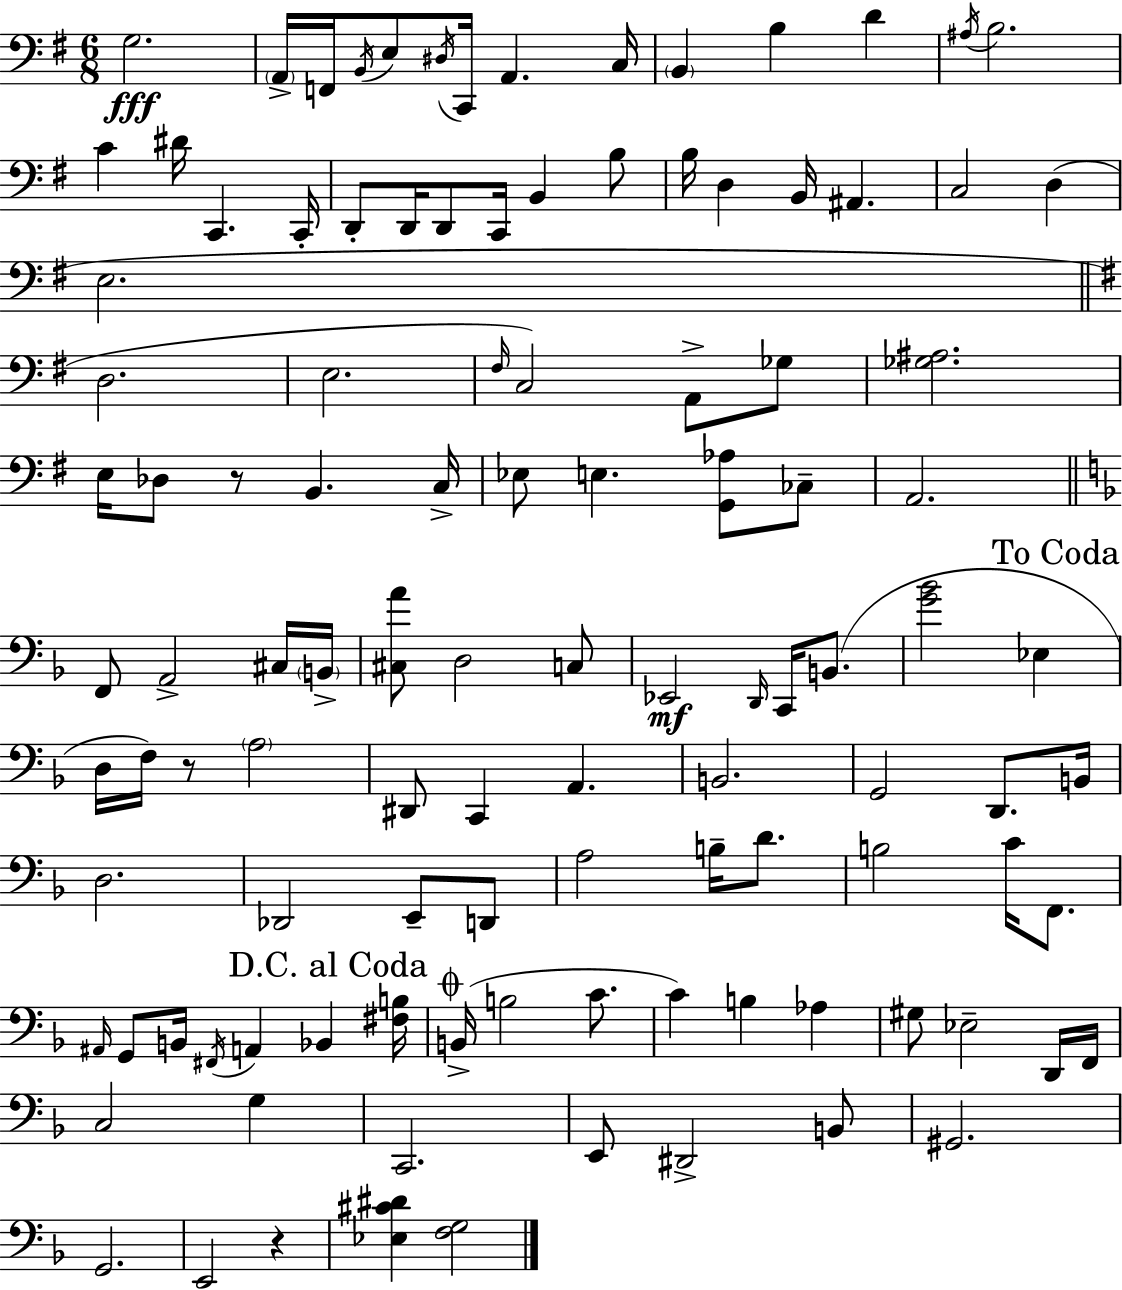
G3/h. A2/s F2/s {B2/s} E3/e {D#3/s} C2/s A2/q. C3/s B2/q B3/q D4/q {A#3/s} B3/h. C4/q D#4/s C2/q. C2/s D2/e D2/s D2/e C2/s B2/q B3/e B3/s D3/q B2/s A#2/q. C3/h D3/q E3/h. D3/h. E3/h. {F#3/s} C3/h A2/e Gb3/e [Gb3,A#3]/h. E3/s Db3/e R/e B2/q. C3/s Eb3/e E3/q. [G2,Ab3]/e Cb3/e A2/h. F2/e A2/h C#3/s B2/s [C#3,A4]/e D3/h C3/e Eb2/h {D2/s} C2/s B2/e. [G4,Bb4]/h Eb3/q D3/s F3/s R/e A3/h D#2/e C2/q A2/q. B2/h. G2/h D2/e. B2/s D3/h. Db2/h E2/e D2/e A3/h B3/s D4/e. B3/h C4/s F2/e. {A#2/s} G2/e B2/s {F#2/s} A2/q Bb2/q [F#3,B3]/s B2/s B3/h C4/e. C4/q B3/q Ab3/q G#3/e Eb3/h D2/s F2/s C3/h G3/q C2/h. E2/e D#2/h B2/e G#2/h. G2/h. E2/h R/q [Eb3,C#4,D#4]/q [F3,G3]/h